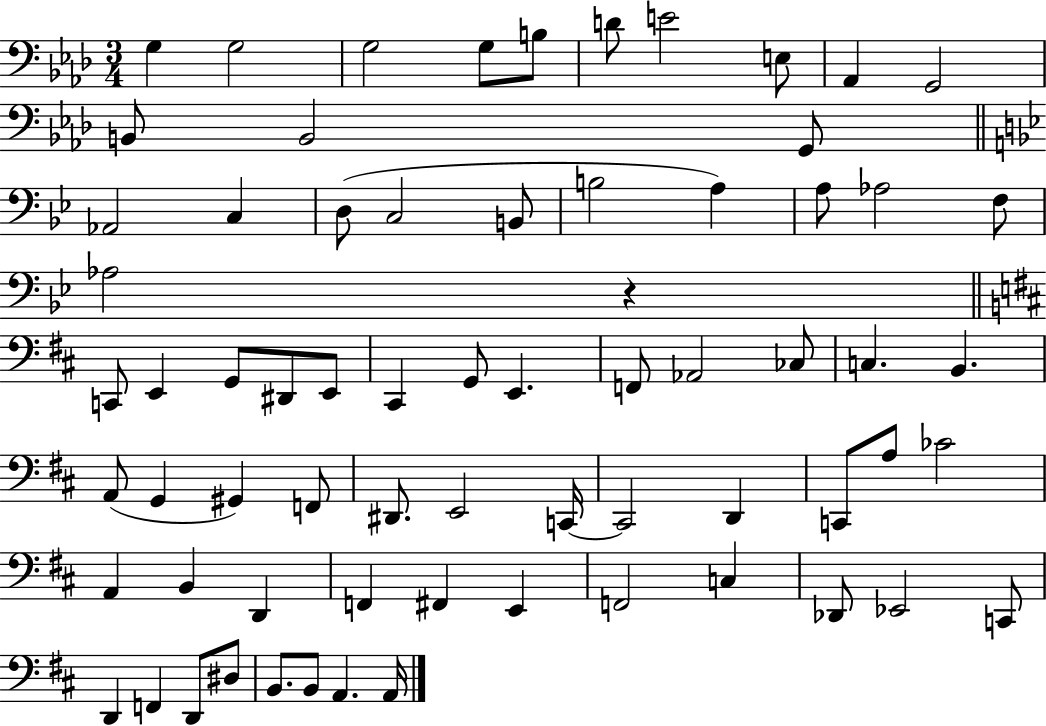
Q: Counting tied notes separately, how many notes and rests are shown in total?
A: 69